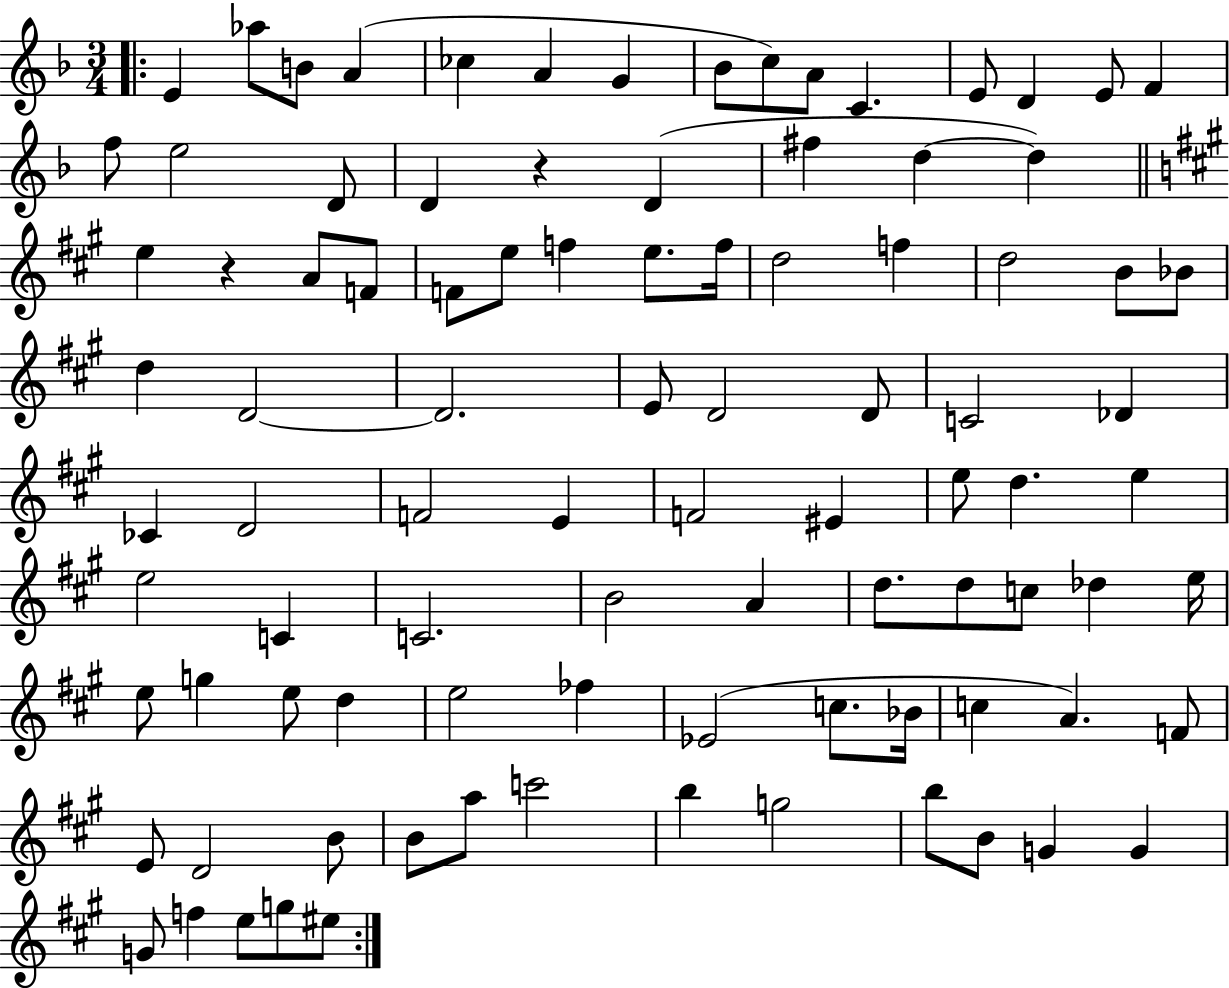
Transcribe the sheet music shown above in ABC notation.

X:1
T:
M:3/4
L:1/8
K:F
|: E2 _a =B (=A2 | _c2 A2 G2 | B c) A C3 | E D2 E F2 |
f e4 D | D2 z2 (D2 | ^f2 d2- d2) ||
K:A
e2 z2 A =F | =F e =f2 e3/2 =f/2 | d4 =f2 | d4 B _B |
d2 D4- | D6 | E D4 D | =C4 _D2 |
_C2 D4 | =F4 E2 | =F4 ^E2 | e d3 e2 |
e4 =C2 | =C6 | B4 A2 | d3/2 d =c _d2 e/2 |
e =g2 e d2 | e4 _f2 | (_E4 =c3/2 _B/2 | =c2 A3) =F |
E D4 B | B a =c'4 | b2 =g4 | b B =G2 =G2 |
=G =f2 e =g ^e :|